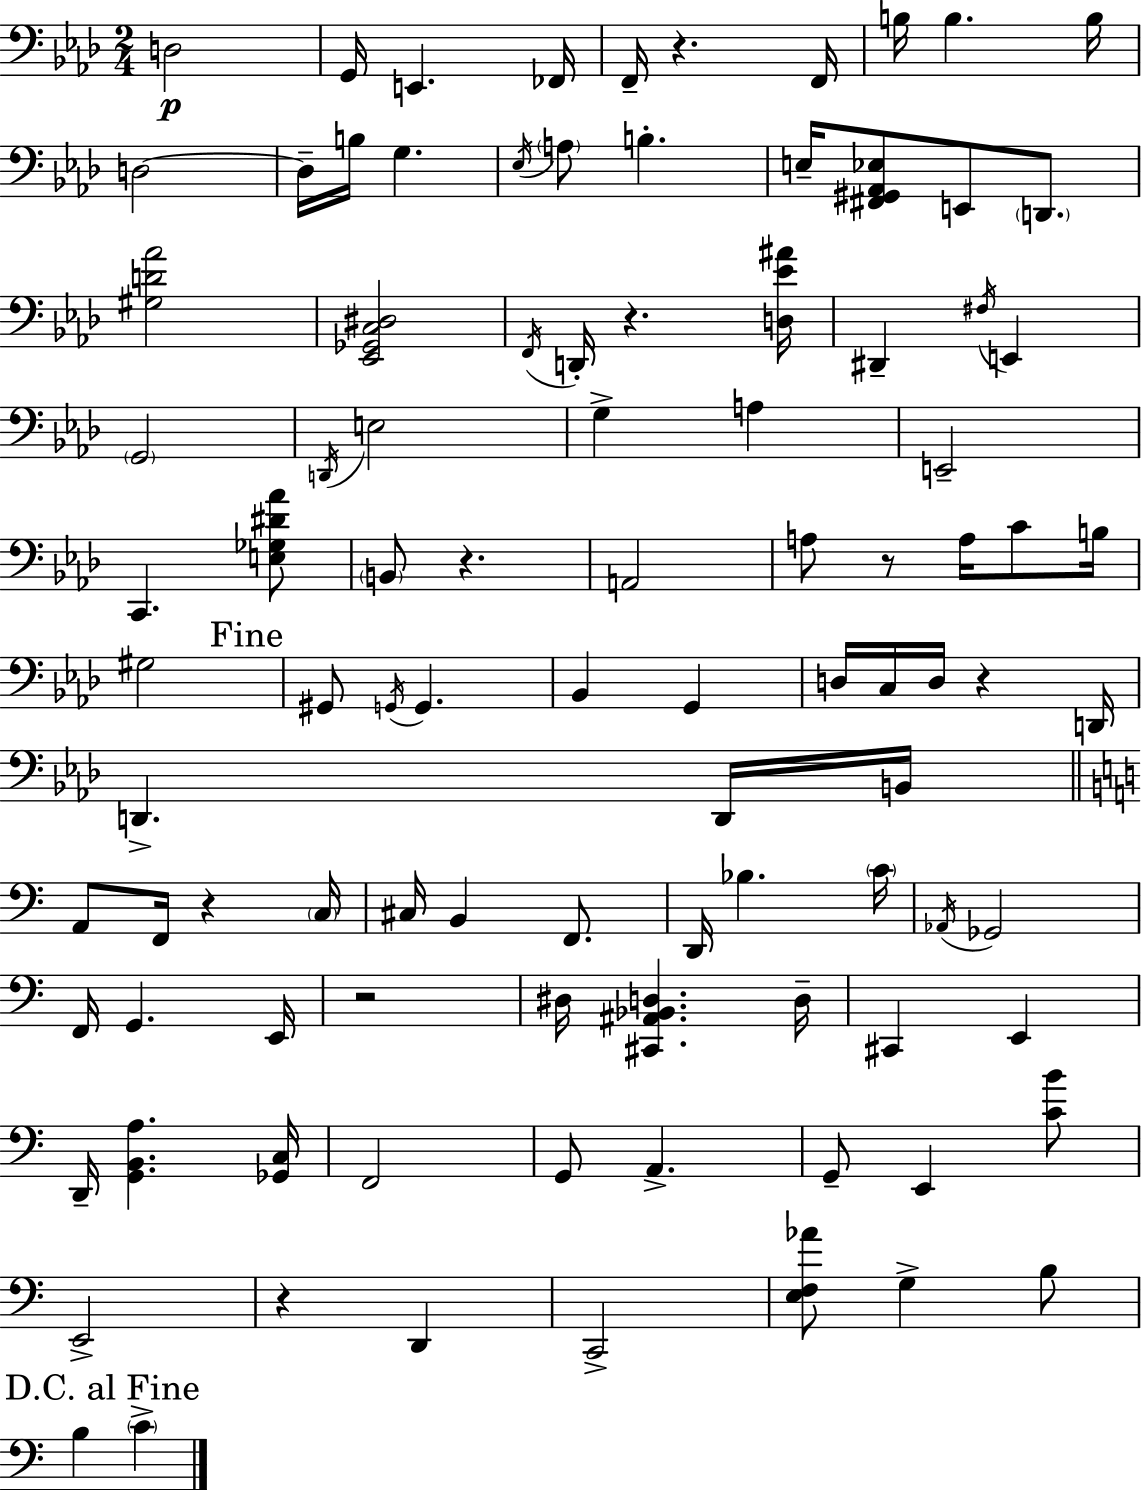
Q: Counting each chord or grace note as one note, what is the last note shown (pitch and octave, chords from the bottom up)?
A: C4